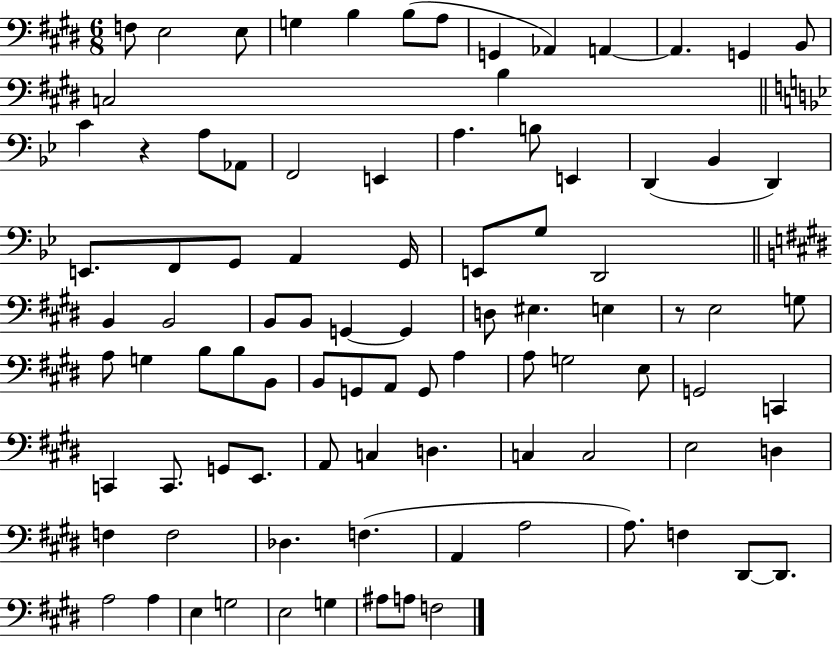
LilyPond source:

{
  \clef bass
  \numericTimeSignature
  \time 6/8
  \key e \major
  f8 e2 e8 | g4 b4 b8( a8 | g,4 aes,4) a,4~ | a,4. g,4 b,8 | \break c2 b4 | \bar "||" \break \key bes \major c'4 r4 a8 aes,8 | f,2 e,4 | a4. b8 e,4 | d,4( bes,4 d,4) | \break e,8. f,8 g,8 a,4 g,16 | e,8 g8 d,2 | \bar "||" \break \key e \major b,4 b,2 | b,8 b,8 g,4~ g,4 | d8 eis4. e4 | r8 e2 g8 | \break a8 g4 b8 b8 b,8 | b,8 g,8 a,8 g,8 a4 | a8 g2 e8 | g,2 c,4 | \break c,4 c,8. g,8 e,8. | a,8 c4 d4. | c4 c2 | e2 d4 | \break f4 f2 | des4. f4.( | a,4 a2 | a8.) f4 dis,8~ dis,8. | \break a2 a4 | e4 g2 | e2 g4 | ais8 a8 f2 | \break \bar "|."
}